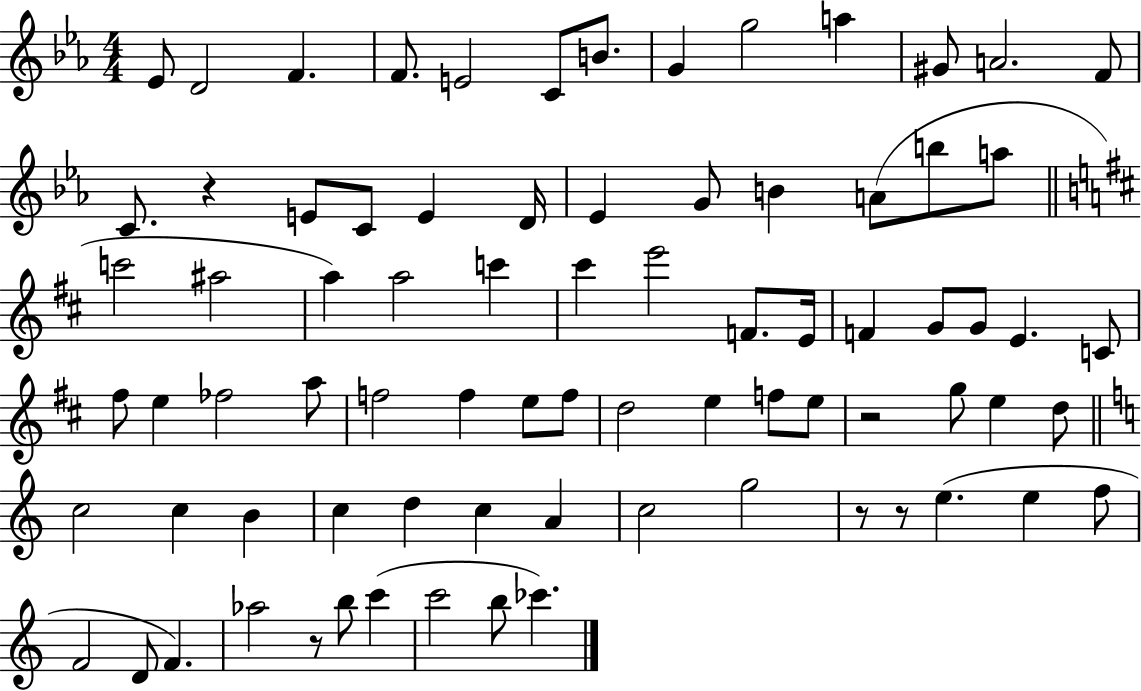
X:1
T:
M:4/4
L:1/8
K:Eb
E D4 F3 | F3/2 =E4 C =B3/2 | G2 g4 =a2 | ^G =A6 F |
C3/2 z2 =E C =E2 D/2 | E2 G =B2 (=A =b =a ||
K:Bm
=c'4 ^a4 | a2) a4 =c'2 | c'2 e'4 =F3/2 E/2 | =F2 G G E3 =C |
f e2 _f4 a | =f4 =f2 e =f | d4 e2 =f e | z4 g e2 d ||
K:C
c4 c2 B2 | c2 d2 c2 A2 | c4 g4 | z z (e3 e2 f |
F4 D F3) | _a4 z b (c'2 | c'4 b _c'3) |]